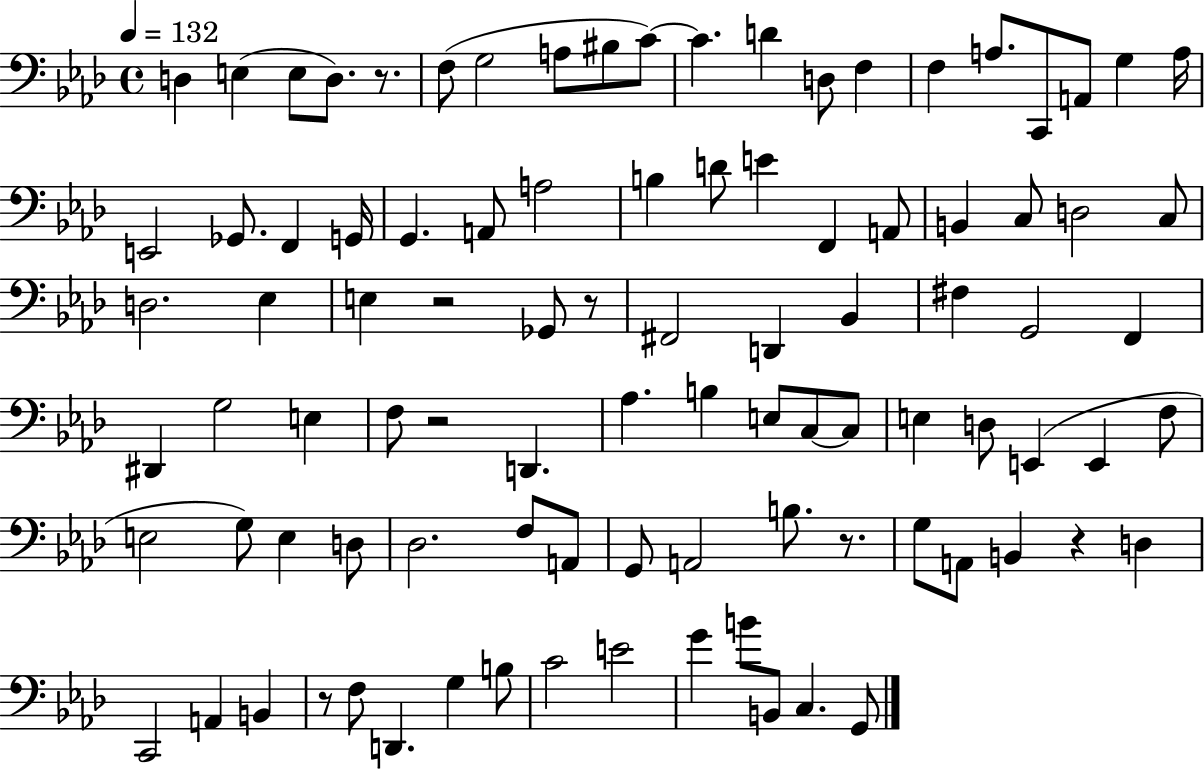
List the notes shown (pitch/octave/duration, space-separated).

D3/q E3/q E3/e D3/e. R/e. F3/e G3/h A3/e B#3/e C4/e C4/q. D4/q D3/e F3/q F3/q A3/e. C2/e A2/e G3/q A3/s E2/h Gb2/e. F2/q G2/s G2/q. A2/e A3/h B3/q D4/e E4/q F2/q A2/e B2/q C3/e D3/h C3/e D3/h. Eb3/q E3/q R/h Gb2/e R/e F#2/h D2/q Bb2/q F#3/q G2/h F2/q D#2/q G3/h E3/q F3/e R/h D2/q. Ab3/q. B3/q E3/e C3/e C3/e E3/q D3/e E2/q E2/q F3/e E3/h G3/e E3/q D3/e Db3/h. F3/e A2/e G2/e A2/h B3/e. R/e. G3/e A2/e B2/q R/q D3/q C2/h A2/q B2/q R/e F3/e D2/q. G3/q B3/e C4/h E4/h G4/q B4/e B2/e C3/q. G2/e